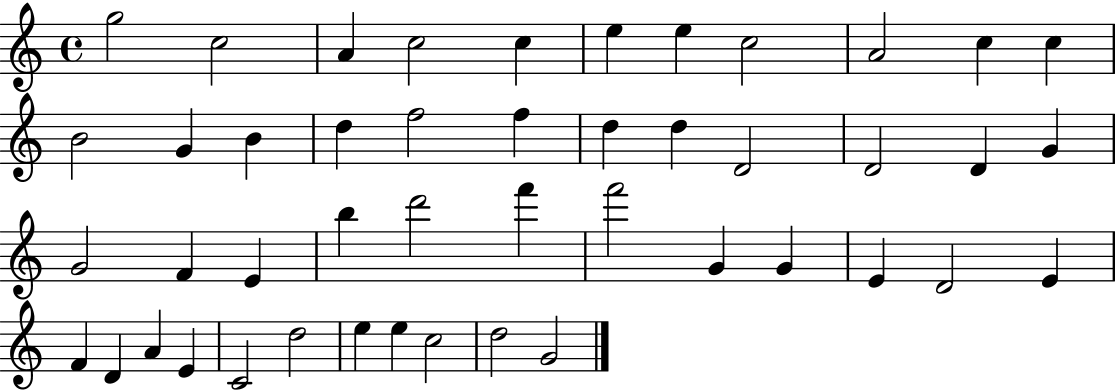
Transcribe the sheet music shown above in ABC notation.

X:1
T:
M:C
L:1/8
K:C
g4 c4 | A2 c4 c2 | e2 e2 c4 | A4 c2 c2 |
B4 G2 B2 | d2 f4 f2 | d2 d2 D4 | D4 D2 G2 |
G4 F2 E2 | b2 d'4 f'2 | f'4 G2 G2 | E2 D4 E2 |
F2 D2 A2 E2 | C4 d4 | e2 e2 c4 | d4 G4 |]